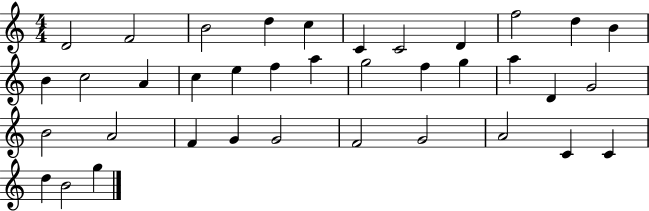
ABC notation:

X:1
T:
M:4/4
L:1/8
K:C
D4 F4 | B4 d2 c2 | C2 C4 D2 | f4 d2 B2 |
B2 c4 A2 | c2 e2 f2 a2 | g4 f2 g2 | a2 D2 G4 |
B4 A4 | F2 G2 G4 | F4 G4 | A4 C2 C2 |
d2 B4 g2 |]